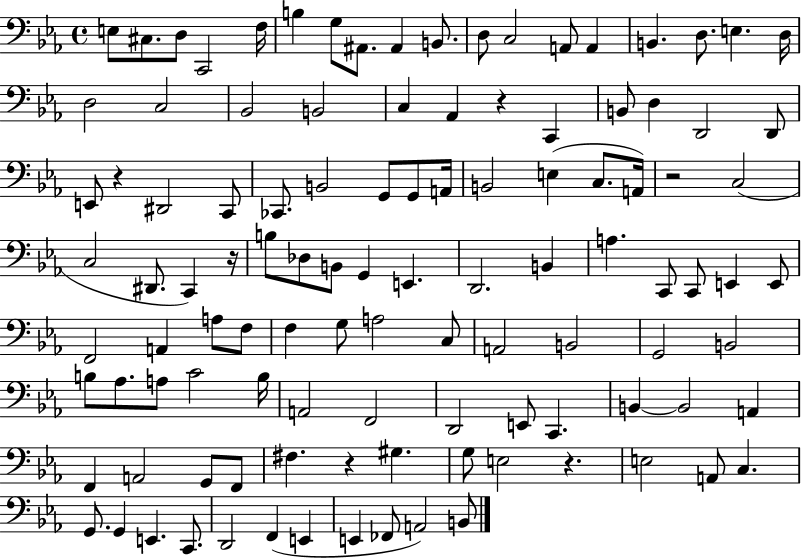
E3/e C#3/e. D3/e C2/h F3/s B3/q G3/e A#2/e. A#2/q B2/e. D3/e C3/h A2/e A2/q B2/q. D3/e. E3/q. D3/s D3/h C3/h Bb2/h B2/h C3/q Ab2/q R/q C2/q B2/e D3/q D2/h D2/e E2/e R/q D#2/h C2/e Cb2/e. B2/h G2/e G2/e A2/s B2/h E3/q C3/e. A2/s R/h C3/h C3/h D#2/e. C2/q R/s B3/e Db3/e B2/e G2/q E2/q. D2/h. B2/q A3/q. C2/e C2/e E2/q E2/e F2/h A2/q A3/e F3/e F3/q G3/e A3/h C3/e A2/h B2/h G2/h B2/h B3/e Ab3/e. A3/e C4/h B3/s A2/h F2/h D2/h E2/e C2/q. B2/q B2/h A2/q F2/q A2/h G2/e F2/e F#3/q. R/q G#3/q. G3/e E3/h R/q. E3/h A2/e C3/q. G2/e. G2/q E2/q. C2/e. D2/h F2/q E2/q E2/q Fb2/e A2/h B2/e